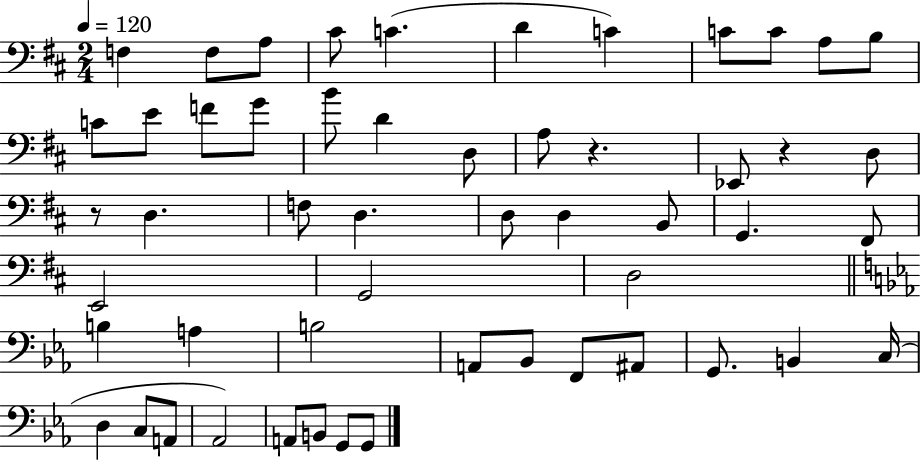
X:1
T:
M:2/4
L:1/8
Q:1/4=120
K:D clef=bass
=F,2 =F, A, | C (=C3 | D2 =C2) | =C =C A, B, |
=C E =F G | B D2 D, | A, z3 | _E,, z2 D, |
z D,3 | =F, D,3 | D, D,2 B,, | G,,3 F,, |
E,,4 | G,,4 | D,4 ||
K:Eb clef=bass
=B,2 =A,2 | =B,4 | =A,, B,, F,, ^A,, | G,,3/2 =B,,2 (C,/2 |
D,2 C, =A,, | A,,4) | =A,, =B,, G,, G,, |]